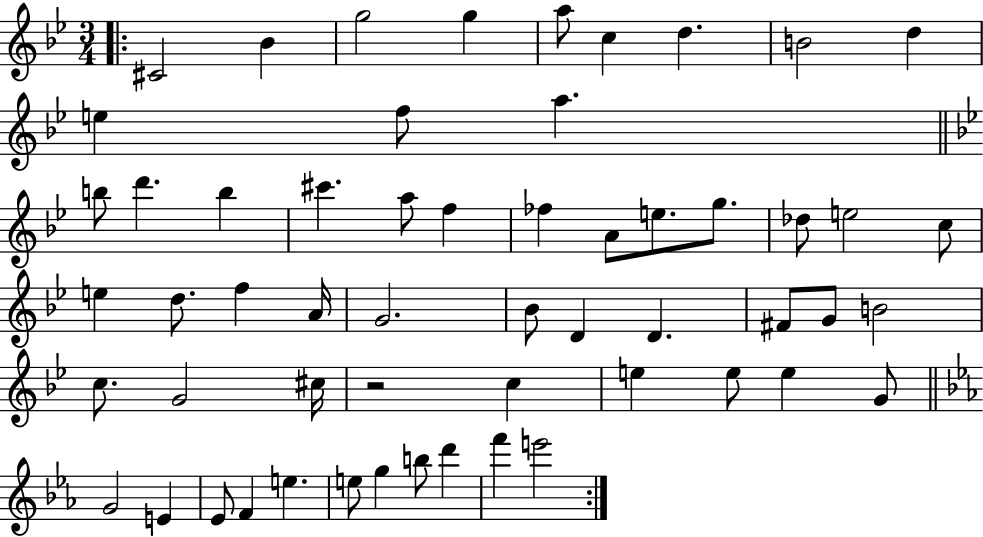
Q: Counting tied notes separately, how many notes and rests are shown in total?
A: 56